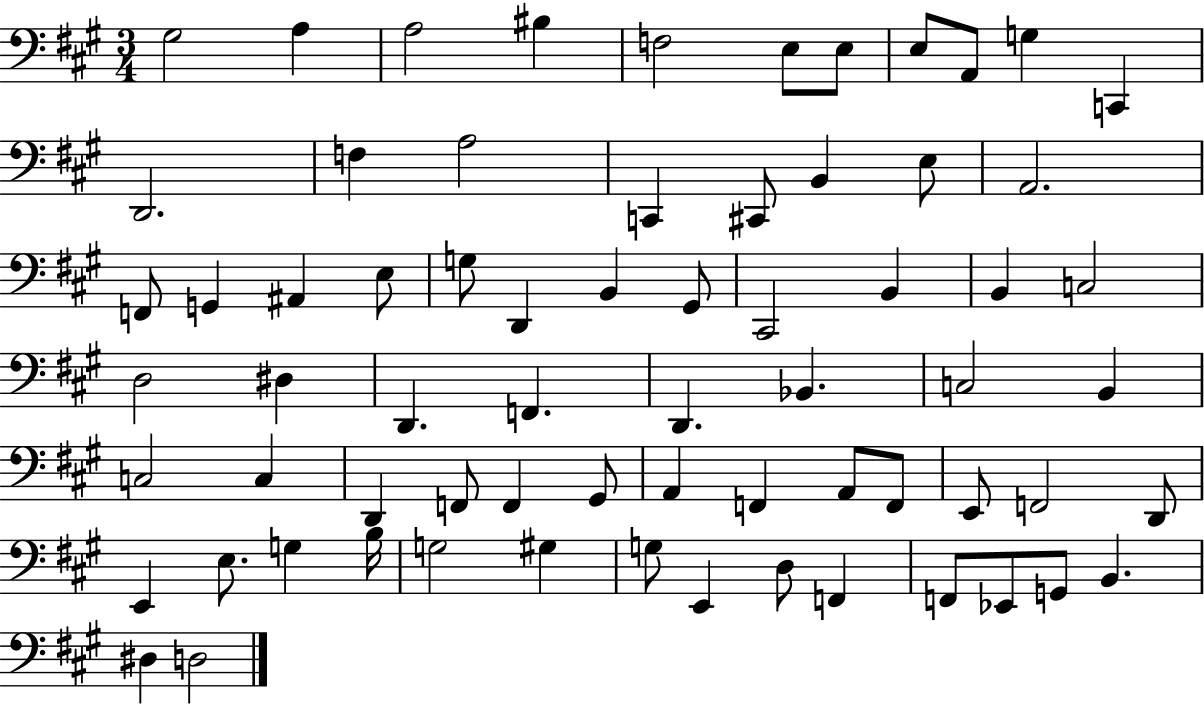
{
  \clef bass
  \numericTimeSignature
  \time 3/4
  \key a \major
  gis2 a4 | a2 bis4 | f2 e8 e8 | e8 a,8 g4 c,4 | \break d,2. | f4 a2 | c,4 cis,8 b,4 e8 | a,2. | \break f,8 g,4 ais,4 e8 | g8 d,4 b,4 gis,8 | cis,2 b,4 | b,4 c2 | \break d2 dis4 | d,4. f,4. | d,4. bes,4. | c2 b,4 | \break c2 c4 | d,4 f,8 f,4 gis,8 | a,4 f,4 a,8 f,8 | e,8 f,2 d,8 | \break e,4 e8. g4 b16 | g2 gis4 | g8 e,4 d8 f,4 | f,8 ees,8 g,8 b,4. | \break dis4 d2 | \bar "|."
}